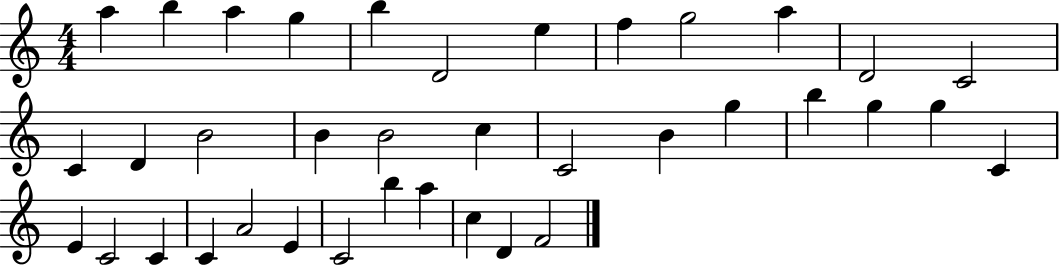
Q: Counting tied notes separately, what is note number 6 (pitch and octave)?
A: D4